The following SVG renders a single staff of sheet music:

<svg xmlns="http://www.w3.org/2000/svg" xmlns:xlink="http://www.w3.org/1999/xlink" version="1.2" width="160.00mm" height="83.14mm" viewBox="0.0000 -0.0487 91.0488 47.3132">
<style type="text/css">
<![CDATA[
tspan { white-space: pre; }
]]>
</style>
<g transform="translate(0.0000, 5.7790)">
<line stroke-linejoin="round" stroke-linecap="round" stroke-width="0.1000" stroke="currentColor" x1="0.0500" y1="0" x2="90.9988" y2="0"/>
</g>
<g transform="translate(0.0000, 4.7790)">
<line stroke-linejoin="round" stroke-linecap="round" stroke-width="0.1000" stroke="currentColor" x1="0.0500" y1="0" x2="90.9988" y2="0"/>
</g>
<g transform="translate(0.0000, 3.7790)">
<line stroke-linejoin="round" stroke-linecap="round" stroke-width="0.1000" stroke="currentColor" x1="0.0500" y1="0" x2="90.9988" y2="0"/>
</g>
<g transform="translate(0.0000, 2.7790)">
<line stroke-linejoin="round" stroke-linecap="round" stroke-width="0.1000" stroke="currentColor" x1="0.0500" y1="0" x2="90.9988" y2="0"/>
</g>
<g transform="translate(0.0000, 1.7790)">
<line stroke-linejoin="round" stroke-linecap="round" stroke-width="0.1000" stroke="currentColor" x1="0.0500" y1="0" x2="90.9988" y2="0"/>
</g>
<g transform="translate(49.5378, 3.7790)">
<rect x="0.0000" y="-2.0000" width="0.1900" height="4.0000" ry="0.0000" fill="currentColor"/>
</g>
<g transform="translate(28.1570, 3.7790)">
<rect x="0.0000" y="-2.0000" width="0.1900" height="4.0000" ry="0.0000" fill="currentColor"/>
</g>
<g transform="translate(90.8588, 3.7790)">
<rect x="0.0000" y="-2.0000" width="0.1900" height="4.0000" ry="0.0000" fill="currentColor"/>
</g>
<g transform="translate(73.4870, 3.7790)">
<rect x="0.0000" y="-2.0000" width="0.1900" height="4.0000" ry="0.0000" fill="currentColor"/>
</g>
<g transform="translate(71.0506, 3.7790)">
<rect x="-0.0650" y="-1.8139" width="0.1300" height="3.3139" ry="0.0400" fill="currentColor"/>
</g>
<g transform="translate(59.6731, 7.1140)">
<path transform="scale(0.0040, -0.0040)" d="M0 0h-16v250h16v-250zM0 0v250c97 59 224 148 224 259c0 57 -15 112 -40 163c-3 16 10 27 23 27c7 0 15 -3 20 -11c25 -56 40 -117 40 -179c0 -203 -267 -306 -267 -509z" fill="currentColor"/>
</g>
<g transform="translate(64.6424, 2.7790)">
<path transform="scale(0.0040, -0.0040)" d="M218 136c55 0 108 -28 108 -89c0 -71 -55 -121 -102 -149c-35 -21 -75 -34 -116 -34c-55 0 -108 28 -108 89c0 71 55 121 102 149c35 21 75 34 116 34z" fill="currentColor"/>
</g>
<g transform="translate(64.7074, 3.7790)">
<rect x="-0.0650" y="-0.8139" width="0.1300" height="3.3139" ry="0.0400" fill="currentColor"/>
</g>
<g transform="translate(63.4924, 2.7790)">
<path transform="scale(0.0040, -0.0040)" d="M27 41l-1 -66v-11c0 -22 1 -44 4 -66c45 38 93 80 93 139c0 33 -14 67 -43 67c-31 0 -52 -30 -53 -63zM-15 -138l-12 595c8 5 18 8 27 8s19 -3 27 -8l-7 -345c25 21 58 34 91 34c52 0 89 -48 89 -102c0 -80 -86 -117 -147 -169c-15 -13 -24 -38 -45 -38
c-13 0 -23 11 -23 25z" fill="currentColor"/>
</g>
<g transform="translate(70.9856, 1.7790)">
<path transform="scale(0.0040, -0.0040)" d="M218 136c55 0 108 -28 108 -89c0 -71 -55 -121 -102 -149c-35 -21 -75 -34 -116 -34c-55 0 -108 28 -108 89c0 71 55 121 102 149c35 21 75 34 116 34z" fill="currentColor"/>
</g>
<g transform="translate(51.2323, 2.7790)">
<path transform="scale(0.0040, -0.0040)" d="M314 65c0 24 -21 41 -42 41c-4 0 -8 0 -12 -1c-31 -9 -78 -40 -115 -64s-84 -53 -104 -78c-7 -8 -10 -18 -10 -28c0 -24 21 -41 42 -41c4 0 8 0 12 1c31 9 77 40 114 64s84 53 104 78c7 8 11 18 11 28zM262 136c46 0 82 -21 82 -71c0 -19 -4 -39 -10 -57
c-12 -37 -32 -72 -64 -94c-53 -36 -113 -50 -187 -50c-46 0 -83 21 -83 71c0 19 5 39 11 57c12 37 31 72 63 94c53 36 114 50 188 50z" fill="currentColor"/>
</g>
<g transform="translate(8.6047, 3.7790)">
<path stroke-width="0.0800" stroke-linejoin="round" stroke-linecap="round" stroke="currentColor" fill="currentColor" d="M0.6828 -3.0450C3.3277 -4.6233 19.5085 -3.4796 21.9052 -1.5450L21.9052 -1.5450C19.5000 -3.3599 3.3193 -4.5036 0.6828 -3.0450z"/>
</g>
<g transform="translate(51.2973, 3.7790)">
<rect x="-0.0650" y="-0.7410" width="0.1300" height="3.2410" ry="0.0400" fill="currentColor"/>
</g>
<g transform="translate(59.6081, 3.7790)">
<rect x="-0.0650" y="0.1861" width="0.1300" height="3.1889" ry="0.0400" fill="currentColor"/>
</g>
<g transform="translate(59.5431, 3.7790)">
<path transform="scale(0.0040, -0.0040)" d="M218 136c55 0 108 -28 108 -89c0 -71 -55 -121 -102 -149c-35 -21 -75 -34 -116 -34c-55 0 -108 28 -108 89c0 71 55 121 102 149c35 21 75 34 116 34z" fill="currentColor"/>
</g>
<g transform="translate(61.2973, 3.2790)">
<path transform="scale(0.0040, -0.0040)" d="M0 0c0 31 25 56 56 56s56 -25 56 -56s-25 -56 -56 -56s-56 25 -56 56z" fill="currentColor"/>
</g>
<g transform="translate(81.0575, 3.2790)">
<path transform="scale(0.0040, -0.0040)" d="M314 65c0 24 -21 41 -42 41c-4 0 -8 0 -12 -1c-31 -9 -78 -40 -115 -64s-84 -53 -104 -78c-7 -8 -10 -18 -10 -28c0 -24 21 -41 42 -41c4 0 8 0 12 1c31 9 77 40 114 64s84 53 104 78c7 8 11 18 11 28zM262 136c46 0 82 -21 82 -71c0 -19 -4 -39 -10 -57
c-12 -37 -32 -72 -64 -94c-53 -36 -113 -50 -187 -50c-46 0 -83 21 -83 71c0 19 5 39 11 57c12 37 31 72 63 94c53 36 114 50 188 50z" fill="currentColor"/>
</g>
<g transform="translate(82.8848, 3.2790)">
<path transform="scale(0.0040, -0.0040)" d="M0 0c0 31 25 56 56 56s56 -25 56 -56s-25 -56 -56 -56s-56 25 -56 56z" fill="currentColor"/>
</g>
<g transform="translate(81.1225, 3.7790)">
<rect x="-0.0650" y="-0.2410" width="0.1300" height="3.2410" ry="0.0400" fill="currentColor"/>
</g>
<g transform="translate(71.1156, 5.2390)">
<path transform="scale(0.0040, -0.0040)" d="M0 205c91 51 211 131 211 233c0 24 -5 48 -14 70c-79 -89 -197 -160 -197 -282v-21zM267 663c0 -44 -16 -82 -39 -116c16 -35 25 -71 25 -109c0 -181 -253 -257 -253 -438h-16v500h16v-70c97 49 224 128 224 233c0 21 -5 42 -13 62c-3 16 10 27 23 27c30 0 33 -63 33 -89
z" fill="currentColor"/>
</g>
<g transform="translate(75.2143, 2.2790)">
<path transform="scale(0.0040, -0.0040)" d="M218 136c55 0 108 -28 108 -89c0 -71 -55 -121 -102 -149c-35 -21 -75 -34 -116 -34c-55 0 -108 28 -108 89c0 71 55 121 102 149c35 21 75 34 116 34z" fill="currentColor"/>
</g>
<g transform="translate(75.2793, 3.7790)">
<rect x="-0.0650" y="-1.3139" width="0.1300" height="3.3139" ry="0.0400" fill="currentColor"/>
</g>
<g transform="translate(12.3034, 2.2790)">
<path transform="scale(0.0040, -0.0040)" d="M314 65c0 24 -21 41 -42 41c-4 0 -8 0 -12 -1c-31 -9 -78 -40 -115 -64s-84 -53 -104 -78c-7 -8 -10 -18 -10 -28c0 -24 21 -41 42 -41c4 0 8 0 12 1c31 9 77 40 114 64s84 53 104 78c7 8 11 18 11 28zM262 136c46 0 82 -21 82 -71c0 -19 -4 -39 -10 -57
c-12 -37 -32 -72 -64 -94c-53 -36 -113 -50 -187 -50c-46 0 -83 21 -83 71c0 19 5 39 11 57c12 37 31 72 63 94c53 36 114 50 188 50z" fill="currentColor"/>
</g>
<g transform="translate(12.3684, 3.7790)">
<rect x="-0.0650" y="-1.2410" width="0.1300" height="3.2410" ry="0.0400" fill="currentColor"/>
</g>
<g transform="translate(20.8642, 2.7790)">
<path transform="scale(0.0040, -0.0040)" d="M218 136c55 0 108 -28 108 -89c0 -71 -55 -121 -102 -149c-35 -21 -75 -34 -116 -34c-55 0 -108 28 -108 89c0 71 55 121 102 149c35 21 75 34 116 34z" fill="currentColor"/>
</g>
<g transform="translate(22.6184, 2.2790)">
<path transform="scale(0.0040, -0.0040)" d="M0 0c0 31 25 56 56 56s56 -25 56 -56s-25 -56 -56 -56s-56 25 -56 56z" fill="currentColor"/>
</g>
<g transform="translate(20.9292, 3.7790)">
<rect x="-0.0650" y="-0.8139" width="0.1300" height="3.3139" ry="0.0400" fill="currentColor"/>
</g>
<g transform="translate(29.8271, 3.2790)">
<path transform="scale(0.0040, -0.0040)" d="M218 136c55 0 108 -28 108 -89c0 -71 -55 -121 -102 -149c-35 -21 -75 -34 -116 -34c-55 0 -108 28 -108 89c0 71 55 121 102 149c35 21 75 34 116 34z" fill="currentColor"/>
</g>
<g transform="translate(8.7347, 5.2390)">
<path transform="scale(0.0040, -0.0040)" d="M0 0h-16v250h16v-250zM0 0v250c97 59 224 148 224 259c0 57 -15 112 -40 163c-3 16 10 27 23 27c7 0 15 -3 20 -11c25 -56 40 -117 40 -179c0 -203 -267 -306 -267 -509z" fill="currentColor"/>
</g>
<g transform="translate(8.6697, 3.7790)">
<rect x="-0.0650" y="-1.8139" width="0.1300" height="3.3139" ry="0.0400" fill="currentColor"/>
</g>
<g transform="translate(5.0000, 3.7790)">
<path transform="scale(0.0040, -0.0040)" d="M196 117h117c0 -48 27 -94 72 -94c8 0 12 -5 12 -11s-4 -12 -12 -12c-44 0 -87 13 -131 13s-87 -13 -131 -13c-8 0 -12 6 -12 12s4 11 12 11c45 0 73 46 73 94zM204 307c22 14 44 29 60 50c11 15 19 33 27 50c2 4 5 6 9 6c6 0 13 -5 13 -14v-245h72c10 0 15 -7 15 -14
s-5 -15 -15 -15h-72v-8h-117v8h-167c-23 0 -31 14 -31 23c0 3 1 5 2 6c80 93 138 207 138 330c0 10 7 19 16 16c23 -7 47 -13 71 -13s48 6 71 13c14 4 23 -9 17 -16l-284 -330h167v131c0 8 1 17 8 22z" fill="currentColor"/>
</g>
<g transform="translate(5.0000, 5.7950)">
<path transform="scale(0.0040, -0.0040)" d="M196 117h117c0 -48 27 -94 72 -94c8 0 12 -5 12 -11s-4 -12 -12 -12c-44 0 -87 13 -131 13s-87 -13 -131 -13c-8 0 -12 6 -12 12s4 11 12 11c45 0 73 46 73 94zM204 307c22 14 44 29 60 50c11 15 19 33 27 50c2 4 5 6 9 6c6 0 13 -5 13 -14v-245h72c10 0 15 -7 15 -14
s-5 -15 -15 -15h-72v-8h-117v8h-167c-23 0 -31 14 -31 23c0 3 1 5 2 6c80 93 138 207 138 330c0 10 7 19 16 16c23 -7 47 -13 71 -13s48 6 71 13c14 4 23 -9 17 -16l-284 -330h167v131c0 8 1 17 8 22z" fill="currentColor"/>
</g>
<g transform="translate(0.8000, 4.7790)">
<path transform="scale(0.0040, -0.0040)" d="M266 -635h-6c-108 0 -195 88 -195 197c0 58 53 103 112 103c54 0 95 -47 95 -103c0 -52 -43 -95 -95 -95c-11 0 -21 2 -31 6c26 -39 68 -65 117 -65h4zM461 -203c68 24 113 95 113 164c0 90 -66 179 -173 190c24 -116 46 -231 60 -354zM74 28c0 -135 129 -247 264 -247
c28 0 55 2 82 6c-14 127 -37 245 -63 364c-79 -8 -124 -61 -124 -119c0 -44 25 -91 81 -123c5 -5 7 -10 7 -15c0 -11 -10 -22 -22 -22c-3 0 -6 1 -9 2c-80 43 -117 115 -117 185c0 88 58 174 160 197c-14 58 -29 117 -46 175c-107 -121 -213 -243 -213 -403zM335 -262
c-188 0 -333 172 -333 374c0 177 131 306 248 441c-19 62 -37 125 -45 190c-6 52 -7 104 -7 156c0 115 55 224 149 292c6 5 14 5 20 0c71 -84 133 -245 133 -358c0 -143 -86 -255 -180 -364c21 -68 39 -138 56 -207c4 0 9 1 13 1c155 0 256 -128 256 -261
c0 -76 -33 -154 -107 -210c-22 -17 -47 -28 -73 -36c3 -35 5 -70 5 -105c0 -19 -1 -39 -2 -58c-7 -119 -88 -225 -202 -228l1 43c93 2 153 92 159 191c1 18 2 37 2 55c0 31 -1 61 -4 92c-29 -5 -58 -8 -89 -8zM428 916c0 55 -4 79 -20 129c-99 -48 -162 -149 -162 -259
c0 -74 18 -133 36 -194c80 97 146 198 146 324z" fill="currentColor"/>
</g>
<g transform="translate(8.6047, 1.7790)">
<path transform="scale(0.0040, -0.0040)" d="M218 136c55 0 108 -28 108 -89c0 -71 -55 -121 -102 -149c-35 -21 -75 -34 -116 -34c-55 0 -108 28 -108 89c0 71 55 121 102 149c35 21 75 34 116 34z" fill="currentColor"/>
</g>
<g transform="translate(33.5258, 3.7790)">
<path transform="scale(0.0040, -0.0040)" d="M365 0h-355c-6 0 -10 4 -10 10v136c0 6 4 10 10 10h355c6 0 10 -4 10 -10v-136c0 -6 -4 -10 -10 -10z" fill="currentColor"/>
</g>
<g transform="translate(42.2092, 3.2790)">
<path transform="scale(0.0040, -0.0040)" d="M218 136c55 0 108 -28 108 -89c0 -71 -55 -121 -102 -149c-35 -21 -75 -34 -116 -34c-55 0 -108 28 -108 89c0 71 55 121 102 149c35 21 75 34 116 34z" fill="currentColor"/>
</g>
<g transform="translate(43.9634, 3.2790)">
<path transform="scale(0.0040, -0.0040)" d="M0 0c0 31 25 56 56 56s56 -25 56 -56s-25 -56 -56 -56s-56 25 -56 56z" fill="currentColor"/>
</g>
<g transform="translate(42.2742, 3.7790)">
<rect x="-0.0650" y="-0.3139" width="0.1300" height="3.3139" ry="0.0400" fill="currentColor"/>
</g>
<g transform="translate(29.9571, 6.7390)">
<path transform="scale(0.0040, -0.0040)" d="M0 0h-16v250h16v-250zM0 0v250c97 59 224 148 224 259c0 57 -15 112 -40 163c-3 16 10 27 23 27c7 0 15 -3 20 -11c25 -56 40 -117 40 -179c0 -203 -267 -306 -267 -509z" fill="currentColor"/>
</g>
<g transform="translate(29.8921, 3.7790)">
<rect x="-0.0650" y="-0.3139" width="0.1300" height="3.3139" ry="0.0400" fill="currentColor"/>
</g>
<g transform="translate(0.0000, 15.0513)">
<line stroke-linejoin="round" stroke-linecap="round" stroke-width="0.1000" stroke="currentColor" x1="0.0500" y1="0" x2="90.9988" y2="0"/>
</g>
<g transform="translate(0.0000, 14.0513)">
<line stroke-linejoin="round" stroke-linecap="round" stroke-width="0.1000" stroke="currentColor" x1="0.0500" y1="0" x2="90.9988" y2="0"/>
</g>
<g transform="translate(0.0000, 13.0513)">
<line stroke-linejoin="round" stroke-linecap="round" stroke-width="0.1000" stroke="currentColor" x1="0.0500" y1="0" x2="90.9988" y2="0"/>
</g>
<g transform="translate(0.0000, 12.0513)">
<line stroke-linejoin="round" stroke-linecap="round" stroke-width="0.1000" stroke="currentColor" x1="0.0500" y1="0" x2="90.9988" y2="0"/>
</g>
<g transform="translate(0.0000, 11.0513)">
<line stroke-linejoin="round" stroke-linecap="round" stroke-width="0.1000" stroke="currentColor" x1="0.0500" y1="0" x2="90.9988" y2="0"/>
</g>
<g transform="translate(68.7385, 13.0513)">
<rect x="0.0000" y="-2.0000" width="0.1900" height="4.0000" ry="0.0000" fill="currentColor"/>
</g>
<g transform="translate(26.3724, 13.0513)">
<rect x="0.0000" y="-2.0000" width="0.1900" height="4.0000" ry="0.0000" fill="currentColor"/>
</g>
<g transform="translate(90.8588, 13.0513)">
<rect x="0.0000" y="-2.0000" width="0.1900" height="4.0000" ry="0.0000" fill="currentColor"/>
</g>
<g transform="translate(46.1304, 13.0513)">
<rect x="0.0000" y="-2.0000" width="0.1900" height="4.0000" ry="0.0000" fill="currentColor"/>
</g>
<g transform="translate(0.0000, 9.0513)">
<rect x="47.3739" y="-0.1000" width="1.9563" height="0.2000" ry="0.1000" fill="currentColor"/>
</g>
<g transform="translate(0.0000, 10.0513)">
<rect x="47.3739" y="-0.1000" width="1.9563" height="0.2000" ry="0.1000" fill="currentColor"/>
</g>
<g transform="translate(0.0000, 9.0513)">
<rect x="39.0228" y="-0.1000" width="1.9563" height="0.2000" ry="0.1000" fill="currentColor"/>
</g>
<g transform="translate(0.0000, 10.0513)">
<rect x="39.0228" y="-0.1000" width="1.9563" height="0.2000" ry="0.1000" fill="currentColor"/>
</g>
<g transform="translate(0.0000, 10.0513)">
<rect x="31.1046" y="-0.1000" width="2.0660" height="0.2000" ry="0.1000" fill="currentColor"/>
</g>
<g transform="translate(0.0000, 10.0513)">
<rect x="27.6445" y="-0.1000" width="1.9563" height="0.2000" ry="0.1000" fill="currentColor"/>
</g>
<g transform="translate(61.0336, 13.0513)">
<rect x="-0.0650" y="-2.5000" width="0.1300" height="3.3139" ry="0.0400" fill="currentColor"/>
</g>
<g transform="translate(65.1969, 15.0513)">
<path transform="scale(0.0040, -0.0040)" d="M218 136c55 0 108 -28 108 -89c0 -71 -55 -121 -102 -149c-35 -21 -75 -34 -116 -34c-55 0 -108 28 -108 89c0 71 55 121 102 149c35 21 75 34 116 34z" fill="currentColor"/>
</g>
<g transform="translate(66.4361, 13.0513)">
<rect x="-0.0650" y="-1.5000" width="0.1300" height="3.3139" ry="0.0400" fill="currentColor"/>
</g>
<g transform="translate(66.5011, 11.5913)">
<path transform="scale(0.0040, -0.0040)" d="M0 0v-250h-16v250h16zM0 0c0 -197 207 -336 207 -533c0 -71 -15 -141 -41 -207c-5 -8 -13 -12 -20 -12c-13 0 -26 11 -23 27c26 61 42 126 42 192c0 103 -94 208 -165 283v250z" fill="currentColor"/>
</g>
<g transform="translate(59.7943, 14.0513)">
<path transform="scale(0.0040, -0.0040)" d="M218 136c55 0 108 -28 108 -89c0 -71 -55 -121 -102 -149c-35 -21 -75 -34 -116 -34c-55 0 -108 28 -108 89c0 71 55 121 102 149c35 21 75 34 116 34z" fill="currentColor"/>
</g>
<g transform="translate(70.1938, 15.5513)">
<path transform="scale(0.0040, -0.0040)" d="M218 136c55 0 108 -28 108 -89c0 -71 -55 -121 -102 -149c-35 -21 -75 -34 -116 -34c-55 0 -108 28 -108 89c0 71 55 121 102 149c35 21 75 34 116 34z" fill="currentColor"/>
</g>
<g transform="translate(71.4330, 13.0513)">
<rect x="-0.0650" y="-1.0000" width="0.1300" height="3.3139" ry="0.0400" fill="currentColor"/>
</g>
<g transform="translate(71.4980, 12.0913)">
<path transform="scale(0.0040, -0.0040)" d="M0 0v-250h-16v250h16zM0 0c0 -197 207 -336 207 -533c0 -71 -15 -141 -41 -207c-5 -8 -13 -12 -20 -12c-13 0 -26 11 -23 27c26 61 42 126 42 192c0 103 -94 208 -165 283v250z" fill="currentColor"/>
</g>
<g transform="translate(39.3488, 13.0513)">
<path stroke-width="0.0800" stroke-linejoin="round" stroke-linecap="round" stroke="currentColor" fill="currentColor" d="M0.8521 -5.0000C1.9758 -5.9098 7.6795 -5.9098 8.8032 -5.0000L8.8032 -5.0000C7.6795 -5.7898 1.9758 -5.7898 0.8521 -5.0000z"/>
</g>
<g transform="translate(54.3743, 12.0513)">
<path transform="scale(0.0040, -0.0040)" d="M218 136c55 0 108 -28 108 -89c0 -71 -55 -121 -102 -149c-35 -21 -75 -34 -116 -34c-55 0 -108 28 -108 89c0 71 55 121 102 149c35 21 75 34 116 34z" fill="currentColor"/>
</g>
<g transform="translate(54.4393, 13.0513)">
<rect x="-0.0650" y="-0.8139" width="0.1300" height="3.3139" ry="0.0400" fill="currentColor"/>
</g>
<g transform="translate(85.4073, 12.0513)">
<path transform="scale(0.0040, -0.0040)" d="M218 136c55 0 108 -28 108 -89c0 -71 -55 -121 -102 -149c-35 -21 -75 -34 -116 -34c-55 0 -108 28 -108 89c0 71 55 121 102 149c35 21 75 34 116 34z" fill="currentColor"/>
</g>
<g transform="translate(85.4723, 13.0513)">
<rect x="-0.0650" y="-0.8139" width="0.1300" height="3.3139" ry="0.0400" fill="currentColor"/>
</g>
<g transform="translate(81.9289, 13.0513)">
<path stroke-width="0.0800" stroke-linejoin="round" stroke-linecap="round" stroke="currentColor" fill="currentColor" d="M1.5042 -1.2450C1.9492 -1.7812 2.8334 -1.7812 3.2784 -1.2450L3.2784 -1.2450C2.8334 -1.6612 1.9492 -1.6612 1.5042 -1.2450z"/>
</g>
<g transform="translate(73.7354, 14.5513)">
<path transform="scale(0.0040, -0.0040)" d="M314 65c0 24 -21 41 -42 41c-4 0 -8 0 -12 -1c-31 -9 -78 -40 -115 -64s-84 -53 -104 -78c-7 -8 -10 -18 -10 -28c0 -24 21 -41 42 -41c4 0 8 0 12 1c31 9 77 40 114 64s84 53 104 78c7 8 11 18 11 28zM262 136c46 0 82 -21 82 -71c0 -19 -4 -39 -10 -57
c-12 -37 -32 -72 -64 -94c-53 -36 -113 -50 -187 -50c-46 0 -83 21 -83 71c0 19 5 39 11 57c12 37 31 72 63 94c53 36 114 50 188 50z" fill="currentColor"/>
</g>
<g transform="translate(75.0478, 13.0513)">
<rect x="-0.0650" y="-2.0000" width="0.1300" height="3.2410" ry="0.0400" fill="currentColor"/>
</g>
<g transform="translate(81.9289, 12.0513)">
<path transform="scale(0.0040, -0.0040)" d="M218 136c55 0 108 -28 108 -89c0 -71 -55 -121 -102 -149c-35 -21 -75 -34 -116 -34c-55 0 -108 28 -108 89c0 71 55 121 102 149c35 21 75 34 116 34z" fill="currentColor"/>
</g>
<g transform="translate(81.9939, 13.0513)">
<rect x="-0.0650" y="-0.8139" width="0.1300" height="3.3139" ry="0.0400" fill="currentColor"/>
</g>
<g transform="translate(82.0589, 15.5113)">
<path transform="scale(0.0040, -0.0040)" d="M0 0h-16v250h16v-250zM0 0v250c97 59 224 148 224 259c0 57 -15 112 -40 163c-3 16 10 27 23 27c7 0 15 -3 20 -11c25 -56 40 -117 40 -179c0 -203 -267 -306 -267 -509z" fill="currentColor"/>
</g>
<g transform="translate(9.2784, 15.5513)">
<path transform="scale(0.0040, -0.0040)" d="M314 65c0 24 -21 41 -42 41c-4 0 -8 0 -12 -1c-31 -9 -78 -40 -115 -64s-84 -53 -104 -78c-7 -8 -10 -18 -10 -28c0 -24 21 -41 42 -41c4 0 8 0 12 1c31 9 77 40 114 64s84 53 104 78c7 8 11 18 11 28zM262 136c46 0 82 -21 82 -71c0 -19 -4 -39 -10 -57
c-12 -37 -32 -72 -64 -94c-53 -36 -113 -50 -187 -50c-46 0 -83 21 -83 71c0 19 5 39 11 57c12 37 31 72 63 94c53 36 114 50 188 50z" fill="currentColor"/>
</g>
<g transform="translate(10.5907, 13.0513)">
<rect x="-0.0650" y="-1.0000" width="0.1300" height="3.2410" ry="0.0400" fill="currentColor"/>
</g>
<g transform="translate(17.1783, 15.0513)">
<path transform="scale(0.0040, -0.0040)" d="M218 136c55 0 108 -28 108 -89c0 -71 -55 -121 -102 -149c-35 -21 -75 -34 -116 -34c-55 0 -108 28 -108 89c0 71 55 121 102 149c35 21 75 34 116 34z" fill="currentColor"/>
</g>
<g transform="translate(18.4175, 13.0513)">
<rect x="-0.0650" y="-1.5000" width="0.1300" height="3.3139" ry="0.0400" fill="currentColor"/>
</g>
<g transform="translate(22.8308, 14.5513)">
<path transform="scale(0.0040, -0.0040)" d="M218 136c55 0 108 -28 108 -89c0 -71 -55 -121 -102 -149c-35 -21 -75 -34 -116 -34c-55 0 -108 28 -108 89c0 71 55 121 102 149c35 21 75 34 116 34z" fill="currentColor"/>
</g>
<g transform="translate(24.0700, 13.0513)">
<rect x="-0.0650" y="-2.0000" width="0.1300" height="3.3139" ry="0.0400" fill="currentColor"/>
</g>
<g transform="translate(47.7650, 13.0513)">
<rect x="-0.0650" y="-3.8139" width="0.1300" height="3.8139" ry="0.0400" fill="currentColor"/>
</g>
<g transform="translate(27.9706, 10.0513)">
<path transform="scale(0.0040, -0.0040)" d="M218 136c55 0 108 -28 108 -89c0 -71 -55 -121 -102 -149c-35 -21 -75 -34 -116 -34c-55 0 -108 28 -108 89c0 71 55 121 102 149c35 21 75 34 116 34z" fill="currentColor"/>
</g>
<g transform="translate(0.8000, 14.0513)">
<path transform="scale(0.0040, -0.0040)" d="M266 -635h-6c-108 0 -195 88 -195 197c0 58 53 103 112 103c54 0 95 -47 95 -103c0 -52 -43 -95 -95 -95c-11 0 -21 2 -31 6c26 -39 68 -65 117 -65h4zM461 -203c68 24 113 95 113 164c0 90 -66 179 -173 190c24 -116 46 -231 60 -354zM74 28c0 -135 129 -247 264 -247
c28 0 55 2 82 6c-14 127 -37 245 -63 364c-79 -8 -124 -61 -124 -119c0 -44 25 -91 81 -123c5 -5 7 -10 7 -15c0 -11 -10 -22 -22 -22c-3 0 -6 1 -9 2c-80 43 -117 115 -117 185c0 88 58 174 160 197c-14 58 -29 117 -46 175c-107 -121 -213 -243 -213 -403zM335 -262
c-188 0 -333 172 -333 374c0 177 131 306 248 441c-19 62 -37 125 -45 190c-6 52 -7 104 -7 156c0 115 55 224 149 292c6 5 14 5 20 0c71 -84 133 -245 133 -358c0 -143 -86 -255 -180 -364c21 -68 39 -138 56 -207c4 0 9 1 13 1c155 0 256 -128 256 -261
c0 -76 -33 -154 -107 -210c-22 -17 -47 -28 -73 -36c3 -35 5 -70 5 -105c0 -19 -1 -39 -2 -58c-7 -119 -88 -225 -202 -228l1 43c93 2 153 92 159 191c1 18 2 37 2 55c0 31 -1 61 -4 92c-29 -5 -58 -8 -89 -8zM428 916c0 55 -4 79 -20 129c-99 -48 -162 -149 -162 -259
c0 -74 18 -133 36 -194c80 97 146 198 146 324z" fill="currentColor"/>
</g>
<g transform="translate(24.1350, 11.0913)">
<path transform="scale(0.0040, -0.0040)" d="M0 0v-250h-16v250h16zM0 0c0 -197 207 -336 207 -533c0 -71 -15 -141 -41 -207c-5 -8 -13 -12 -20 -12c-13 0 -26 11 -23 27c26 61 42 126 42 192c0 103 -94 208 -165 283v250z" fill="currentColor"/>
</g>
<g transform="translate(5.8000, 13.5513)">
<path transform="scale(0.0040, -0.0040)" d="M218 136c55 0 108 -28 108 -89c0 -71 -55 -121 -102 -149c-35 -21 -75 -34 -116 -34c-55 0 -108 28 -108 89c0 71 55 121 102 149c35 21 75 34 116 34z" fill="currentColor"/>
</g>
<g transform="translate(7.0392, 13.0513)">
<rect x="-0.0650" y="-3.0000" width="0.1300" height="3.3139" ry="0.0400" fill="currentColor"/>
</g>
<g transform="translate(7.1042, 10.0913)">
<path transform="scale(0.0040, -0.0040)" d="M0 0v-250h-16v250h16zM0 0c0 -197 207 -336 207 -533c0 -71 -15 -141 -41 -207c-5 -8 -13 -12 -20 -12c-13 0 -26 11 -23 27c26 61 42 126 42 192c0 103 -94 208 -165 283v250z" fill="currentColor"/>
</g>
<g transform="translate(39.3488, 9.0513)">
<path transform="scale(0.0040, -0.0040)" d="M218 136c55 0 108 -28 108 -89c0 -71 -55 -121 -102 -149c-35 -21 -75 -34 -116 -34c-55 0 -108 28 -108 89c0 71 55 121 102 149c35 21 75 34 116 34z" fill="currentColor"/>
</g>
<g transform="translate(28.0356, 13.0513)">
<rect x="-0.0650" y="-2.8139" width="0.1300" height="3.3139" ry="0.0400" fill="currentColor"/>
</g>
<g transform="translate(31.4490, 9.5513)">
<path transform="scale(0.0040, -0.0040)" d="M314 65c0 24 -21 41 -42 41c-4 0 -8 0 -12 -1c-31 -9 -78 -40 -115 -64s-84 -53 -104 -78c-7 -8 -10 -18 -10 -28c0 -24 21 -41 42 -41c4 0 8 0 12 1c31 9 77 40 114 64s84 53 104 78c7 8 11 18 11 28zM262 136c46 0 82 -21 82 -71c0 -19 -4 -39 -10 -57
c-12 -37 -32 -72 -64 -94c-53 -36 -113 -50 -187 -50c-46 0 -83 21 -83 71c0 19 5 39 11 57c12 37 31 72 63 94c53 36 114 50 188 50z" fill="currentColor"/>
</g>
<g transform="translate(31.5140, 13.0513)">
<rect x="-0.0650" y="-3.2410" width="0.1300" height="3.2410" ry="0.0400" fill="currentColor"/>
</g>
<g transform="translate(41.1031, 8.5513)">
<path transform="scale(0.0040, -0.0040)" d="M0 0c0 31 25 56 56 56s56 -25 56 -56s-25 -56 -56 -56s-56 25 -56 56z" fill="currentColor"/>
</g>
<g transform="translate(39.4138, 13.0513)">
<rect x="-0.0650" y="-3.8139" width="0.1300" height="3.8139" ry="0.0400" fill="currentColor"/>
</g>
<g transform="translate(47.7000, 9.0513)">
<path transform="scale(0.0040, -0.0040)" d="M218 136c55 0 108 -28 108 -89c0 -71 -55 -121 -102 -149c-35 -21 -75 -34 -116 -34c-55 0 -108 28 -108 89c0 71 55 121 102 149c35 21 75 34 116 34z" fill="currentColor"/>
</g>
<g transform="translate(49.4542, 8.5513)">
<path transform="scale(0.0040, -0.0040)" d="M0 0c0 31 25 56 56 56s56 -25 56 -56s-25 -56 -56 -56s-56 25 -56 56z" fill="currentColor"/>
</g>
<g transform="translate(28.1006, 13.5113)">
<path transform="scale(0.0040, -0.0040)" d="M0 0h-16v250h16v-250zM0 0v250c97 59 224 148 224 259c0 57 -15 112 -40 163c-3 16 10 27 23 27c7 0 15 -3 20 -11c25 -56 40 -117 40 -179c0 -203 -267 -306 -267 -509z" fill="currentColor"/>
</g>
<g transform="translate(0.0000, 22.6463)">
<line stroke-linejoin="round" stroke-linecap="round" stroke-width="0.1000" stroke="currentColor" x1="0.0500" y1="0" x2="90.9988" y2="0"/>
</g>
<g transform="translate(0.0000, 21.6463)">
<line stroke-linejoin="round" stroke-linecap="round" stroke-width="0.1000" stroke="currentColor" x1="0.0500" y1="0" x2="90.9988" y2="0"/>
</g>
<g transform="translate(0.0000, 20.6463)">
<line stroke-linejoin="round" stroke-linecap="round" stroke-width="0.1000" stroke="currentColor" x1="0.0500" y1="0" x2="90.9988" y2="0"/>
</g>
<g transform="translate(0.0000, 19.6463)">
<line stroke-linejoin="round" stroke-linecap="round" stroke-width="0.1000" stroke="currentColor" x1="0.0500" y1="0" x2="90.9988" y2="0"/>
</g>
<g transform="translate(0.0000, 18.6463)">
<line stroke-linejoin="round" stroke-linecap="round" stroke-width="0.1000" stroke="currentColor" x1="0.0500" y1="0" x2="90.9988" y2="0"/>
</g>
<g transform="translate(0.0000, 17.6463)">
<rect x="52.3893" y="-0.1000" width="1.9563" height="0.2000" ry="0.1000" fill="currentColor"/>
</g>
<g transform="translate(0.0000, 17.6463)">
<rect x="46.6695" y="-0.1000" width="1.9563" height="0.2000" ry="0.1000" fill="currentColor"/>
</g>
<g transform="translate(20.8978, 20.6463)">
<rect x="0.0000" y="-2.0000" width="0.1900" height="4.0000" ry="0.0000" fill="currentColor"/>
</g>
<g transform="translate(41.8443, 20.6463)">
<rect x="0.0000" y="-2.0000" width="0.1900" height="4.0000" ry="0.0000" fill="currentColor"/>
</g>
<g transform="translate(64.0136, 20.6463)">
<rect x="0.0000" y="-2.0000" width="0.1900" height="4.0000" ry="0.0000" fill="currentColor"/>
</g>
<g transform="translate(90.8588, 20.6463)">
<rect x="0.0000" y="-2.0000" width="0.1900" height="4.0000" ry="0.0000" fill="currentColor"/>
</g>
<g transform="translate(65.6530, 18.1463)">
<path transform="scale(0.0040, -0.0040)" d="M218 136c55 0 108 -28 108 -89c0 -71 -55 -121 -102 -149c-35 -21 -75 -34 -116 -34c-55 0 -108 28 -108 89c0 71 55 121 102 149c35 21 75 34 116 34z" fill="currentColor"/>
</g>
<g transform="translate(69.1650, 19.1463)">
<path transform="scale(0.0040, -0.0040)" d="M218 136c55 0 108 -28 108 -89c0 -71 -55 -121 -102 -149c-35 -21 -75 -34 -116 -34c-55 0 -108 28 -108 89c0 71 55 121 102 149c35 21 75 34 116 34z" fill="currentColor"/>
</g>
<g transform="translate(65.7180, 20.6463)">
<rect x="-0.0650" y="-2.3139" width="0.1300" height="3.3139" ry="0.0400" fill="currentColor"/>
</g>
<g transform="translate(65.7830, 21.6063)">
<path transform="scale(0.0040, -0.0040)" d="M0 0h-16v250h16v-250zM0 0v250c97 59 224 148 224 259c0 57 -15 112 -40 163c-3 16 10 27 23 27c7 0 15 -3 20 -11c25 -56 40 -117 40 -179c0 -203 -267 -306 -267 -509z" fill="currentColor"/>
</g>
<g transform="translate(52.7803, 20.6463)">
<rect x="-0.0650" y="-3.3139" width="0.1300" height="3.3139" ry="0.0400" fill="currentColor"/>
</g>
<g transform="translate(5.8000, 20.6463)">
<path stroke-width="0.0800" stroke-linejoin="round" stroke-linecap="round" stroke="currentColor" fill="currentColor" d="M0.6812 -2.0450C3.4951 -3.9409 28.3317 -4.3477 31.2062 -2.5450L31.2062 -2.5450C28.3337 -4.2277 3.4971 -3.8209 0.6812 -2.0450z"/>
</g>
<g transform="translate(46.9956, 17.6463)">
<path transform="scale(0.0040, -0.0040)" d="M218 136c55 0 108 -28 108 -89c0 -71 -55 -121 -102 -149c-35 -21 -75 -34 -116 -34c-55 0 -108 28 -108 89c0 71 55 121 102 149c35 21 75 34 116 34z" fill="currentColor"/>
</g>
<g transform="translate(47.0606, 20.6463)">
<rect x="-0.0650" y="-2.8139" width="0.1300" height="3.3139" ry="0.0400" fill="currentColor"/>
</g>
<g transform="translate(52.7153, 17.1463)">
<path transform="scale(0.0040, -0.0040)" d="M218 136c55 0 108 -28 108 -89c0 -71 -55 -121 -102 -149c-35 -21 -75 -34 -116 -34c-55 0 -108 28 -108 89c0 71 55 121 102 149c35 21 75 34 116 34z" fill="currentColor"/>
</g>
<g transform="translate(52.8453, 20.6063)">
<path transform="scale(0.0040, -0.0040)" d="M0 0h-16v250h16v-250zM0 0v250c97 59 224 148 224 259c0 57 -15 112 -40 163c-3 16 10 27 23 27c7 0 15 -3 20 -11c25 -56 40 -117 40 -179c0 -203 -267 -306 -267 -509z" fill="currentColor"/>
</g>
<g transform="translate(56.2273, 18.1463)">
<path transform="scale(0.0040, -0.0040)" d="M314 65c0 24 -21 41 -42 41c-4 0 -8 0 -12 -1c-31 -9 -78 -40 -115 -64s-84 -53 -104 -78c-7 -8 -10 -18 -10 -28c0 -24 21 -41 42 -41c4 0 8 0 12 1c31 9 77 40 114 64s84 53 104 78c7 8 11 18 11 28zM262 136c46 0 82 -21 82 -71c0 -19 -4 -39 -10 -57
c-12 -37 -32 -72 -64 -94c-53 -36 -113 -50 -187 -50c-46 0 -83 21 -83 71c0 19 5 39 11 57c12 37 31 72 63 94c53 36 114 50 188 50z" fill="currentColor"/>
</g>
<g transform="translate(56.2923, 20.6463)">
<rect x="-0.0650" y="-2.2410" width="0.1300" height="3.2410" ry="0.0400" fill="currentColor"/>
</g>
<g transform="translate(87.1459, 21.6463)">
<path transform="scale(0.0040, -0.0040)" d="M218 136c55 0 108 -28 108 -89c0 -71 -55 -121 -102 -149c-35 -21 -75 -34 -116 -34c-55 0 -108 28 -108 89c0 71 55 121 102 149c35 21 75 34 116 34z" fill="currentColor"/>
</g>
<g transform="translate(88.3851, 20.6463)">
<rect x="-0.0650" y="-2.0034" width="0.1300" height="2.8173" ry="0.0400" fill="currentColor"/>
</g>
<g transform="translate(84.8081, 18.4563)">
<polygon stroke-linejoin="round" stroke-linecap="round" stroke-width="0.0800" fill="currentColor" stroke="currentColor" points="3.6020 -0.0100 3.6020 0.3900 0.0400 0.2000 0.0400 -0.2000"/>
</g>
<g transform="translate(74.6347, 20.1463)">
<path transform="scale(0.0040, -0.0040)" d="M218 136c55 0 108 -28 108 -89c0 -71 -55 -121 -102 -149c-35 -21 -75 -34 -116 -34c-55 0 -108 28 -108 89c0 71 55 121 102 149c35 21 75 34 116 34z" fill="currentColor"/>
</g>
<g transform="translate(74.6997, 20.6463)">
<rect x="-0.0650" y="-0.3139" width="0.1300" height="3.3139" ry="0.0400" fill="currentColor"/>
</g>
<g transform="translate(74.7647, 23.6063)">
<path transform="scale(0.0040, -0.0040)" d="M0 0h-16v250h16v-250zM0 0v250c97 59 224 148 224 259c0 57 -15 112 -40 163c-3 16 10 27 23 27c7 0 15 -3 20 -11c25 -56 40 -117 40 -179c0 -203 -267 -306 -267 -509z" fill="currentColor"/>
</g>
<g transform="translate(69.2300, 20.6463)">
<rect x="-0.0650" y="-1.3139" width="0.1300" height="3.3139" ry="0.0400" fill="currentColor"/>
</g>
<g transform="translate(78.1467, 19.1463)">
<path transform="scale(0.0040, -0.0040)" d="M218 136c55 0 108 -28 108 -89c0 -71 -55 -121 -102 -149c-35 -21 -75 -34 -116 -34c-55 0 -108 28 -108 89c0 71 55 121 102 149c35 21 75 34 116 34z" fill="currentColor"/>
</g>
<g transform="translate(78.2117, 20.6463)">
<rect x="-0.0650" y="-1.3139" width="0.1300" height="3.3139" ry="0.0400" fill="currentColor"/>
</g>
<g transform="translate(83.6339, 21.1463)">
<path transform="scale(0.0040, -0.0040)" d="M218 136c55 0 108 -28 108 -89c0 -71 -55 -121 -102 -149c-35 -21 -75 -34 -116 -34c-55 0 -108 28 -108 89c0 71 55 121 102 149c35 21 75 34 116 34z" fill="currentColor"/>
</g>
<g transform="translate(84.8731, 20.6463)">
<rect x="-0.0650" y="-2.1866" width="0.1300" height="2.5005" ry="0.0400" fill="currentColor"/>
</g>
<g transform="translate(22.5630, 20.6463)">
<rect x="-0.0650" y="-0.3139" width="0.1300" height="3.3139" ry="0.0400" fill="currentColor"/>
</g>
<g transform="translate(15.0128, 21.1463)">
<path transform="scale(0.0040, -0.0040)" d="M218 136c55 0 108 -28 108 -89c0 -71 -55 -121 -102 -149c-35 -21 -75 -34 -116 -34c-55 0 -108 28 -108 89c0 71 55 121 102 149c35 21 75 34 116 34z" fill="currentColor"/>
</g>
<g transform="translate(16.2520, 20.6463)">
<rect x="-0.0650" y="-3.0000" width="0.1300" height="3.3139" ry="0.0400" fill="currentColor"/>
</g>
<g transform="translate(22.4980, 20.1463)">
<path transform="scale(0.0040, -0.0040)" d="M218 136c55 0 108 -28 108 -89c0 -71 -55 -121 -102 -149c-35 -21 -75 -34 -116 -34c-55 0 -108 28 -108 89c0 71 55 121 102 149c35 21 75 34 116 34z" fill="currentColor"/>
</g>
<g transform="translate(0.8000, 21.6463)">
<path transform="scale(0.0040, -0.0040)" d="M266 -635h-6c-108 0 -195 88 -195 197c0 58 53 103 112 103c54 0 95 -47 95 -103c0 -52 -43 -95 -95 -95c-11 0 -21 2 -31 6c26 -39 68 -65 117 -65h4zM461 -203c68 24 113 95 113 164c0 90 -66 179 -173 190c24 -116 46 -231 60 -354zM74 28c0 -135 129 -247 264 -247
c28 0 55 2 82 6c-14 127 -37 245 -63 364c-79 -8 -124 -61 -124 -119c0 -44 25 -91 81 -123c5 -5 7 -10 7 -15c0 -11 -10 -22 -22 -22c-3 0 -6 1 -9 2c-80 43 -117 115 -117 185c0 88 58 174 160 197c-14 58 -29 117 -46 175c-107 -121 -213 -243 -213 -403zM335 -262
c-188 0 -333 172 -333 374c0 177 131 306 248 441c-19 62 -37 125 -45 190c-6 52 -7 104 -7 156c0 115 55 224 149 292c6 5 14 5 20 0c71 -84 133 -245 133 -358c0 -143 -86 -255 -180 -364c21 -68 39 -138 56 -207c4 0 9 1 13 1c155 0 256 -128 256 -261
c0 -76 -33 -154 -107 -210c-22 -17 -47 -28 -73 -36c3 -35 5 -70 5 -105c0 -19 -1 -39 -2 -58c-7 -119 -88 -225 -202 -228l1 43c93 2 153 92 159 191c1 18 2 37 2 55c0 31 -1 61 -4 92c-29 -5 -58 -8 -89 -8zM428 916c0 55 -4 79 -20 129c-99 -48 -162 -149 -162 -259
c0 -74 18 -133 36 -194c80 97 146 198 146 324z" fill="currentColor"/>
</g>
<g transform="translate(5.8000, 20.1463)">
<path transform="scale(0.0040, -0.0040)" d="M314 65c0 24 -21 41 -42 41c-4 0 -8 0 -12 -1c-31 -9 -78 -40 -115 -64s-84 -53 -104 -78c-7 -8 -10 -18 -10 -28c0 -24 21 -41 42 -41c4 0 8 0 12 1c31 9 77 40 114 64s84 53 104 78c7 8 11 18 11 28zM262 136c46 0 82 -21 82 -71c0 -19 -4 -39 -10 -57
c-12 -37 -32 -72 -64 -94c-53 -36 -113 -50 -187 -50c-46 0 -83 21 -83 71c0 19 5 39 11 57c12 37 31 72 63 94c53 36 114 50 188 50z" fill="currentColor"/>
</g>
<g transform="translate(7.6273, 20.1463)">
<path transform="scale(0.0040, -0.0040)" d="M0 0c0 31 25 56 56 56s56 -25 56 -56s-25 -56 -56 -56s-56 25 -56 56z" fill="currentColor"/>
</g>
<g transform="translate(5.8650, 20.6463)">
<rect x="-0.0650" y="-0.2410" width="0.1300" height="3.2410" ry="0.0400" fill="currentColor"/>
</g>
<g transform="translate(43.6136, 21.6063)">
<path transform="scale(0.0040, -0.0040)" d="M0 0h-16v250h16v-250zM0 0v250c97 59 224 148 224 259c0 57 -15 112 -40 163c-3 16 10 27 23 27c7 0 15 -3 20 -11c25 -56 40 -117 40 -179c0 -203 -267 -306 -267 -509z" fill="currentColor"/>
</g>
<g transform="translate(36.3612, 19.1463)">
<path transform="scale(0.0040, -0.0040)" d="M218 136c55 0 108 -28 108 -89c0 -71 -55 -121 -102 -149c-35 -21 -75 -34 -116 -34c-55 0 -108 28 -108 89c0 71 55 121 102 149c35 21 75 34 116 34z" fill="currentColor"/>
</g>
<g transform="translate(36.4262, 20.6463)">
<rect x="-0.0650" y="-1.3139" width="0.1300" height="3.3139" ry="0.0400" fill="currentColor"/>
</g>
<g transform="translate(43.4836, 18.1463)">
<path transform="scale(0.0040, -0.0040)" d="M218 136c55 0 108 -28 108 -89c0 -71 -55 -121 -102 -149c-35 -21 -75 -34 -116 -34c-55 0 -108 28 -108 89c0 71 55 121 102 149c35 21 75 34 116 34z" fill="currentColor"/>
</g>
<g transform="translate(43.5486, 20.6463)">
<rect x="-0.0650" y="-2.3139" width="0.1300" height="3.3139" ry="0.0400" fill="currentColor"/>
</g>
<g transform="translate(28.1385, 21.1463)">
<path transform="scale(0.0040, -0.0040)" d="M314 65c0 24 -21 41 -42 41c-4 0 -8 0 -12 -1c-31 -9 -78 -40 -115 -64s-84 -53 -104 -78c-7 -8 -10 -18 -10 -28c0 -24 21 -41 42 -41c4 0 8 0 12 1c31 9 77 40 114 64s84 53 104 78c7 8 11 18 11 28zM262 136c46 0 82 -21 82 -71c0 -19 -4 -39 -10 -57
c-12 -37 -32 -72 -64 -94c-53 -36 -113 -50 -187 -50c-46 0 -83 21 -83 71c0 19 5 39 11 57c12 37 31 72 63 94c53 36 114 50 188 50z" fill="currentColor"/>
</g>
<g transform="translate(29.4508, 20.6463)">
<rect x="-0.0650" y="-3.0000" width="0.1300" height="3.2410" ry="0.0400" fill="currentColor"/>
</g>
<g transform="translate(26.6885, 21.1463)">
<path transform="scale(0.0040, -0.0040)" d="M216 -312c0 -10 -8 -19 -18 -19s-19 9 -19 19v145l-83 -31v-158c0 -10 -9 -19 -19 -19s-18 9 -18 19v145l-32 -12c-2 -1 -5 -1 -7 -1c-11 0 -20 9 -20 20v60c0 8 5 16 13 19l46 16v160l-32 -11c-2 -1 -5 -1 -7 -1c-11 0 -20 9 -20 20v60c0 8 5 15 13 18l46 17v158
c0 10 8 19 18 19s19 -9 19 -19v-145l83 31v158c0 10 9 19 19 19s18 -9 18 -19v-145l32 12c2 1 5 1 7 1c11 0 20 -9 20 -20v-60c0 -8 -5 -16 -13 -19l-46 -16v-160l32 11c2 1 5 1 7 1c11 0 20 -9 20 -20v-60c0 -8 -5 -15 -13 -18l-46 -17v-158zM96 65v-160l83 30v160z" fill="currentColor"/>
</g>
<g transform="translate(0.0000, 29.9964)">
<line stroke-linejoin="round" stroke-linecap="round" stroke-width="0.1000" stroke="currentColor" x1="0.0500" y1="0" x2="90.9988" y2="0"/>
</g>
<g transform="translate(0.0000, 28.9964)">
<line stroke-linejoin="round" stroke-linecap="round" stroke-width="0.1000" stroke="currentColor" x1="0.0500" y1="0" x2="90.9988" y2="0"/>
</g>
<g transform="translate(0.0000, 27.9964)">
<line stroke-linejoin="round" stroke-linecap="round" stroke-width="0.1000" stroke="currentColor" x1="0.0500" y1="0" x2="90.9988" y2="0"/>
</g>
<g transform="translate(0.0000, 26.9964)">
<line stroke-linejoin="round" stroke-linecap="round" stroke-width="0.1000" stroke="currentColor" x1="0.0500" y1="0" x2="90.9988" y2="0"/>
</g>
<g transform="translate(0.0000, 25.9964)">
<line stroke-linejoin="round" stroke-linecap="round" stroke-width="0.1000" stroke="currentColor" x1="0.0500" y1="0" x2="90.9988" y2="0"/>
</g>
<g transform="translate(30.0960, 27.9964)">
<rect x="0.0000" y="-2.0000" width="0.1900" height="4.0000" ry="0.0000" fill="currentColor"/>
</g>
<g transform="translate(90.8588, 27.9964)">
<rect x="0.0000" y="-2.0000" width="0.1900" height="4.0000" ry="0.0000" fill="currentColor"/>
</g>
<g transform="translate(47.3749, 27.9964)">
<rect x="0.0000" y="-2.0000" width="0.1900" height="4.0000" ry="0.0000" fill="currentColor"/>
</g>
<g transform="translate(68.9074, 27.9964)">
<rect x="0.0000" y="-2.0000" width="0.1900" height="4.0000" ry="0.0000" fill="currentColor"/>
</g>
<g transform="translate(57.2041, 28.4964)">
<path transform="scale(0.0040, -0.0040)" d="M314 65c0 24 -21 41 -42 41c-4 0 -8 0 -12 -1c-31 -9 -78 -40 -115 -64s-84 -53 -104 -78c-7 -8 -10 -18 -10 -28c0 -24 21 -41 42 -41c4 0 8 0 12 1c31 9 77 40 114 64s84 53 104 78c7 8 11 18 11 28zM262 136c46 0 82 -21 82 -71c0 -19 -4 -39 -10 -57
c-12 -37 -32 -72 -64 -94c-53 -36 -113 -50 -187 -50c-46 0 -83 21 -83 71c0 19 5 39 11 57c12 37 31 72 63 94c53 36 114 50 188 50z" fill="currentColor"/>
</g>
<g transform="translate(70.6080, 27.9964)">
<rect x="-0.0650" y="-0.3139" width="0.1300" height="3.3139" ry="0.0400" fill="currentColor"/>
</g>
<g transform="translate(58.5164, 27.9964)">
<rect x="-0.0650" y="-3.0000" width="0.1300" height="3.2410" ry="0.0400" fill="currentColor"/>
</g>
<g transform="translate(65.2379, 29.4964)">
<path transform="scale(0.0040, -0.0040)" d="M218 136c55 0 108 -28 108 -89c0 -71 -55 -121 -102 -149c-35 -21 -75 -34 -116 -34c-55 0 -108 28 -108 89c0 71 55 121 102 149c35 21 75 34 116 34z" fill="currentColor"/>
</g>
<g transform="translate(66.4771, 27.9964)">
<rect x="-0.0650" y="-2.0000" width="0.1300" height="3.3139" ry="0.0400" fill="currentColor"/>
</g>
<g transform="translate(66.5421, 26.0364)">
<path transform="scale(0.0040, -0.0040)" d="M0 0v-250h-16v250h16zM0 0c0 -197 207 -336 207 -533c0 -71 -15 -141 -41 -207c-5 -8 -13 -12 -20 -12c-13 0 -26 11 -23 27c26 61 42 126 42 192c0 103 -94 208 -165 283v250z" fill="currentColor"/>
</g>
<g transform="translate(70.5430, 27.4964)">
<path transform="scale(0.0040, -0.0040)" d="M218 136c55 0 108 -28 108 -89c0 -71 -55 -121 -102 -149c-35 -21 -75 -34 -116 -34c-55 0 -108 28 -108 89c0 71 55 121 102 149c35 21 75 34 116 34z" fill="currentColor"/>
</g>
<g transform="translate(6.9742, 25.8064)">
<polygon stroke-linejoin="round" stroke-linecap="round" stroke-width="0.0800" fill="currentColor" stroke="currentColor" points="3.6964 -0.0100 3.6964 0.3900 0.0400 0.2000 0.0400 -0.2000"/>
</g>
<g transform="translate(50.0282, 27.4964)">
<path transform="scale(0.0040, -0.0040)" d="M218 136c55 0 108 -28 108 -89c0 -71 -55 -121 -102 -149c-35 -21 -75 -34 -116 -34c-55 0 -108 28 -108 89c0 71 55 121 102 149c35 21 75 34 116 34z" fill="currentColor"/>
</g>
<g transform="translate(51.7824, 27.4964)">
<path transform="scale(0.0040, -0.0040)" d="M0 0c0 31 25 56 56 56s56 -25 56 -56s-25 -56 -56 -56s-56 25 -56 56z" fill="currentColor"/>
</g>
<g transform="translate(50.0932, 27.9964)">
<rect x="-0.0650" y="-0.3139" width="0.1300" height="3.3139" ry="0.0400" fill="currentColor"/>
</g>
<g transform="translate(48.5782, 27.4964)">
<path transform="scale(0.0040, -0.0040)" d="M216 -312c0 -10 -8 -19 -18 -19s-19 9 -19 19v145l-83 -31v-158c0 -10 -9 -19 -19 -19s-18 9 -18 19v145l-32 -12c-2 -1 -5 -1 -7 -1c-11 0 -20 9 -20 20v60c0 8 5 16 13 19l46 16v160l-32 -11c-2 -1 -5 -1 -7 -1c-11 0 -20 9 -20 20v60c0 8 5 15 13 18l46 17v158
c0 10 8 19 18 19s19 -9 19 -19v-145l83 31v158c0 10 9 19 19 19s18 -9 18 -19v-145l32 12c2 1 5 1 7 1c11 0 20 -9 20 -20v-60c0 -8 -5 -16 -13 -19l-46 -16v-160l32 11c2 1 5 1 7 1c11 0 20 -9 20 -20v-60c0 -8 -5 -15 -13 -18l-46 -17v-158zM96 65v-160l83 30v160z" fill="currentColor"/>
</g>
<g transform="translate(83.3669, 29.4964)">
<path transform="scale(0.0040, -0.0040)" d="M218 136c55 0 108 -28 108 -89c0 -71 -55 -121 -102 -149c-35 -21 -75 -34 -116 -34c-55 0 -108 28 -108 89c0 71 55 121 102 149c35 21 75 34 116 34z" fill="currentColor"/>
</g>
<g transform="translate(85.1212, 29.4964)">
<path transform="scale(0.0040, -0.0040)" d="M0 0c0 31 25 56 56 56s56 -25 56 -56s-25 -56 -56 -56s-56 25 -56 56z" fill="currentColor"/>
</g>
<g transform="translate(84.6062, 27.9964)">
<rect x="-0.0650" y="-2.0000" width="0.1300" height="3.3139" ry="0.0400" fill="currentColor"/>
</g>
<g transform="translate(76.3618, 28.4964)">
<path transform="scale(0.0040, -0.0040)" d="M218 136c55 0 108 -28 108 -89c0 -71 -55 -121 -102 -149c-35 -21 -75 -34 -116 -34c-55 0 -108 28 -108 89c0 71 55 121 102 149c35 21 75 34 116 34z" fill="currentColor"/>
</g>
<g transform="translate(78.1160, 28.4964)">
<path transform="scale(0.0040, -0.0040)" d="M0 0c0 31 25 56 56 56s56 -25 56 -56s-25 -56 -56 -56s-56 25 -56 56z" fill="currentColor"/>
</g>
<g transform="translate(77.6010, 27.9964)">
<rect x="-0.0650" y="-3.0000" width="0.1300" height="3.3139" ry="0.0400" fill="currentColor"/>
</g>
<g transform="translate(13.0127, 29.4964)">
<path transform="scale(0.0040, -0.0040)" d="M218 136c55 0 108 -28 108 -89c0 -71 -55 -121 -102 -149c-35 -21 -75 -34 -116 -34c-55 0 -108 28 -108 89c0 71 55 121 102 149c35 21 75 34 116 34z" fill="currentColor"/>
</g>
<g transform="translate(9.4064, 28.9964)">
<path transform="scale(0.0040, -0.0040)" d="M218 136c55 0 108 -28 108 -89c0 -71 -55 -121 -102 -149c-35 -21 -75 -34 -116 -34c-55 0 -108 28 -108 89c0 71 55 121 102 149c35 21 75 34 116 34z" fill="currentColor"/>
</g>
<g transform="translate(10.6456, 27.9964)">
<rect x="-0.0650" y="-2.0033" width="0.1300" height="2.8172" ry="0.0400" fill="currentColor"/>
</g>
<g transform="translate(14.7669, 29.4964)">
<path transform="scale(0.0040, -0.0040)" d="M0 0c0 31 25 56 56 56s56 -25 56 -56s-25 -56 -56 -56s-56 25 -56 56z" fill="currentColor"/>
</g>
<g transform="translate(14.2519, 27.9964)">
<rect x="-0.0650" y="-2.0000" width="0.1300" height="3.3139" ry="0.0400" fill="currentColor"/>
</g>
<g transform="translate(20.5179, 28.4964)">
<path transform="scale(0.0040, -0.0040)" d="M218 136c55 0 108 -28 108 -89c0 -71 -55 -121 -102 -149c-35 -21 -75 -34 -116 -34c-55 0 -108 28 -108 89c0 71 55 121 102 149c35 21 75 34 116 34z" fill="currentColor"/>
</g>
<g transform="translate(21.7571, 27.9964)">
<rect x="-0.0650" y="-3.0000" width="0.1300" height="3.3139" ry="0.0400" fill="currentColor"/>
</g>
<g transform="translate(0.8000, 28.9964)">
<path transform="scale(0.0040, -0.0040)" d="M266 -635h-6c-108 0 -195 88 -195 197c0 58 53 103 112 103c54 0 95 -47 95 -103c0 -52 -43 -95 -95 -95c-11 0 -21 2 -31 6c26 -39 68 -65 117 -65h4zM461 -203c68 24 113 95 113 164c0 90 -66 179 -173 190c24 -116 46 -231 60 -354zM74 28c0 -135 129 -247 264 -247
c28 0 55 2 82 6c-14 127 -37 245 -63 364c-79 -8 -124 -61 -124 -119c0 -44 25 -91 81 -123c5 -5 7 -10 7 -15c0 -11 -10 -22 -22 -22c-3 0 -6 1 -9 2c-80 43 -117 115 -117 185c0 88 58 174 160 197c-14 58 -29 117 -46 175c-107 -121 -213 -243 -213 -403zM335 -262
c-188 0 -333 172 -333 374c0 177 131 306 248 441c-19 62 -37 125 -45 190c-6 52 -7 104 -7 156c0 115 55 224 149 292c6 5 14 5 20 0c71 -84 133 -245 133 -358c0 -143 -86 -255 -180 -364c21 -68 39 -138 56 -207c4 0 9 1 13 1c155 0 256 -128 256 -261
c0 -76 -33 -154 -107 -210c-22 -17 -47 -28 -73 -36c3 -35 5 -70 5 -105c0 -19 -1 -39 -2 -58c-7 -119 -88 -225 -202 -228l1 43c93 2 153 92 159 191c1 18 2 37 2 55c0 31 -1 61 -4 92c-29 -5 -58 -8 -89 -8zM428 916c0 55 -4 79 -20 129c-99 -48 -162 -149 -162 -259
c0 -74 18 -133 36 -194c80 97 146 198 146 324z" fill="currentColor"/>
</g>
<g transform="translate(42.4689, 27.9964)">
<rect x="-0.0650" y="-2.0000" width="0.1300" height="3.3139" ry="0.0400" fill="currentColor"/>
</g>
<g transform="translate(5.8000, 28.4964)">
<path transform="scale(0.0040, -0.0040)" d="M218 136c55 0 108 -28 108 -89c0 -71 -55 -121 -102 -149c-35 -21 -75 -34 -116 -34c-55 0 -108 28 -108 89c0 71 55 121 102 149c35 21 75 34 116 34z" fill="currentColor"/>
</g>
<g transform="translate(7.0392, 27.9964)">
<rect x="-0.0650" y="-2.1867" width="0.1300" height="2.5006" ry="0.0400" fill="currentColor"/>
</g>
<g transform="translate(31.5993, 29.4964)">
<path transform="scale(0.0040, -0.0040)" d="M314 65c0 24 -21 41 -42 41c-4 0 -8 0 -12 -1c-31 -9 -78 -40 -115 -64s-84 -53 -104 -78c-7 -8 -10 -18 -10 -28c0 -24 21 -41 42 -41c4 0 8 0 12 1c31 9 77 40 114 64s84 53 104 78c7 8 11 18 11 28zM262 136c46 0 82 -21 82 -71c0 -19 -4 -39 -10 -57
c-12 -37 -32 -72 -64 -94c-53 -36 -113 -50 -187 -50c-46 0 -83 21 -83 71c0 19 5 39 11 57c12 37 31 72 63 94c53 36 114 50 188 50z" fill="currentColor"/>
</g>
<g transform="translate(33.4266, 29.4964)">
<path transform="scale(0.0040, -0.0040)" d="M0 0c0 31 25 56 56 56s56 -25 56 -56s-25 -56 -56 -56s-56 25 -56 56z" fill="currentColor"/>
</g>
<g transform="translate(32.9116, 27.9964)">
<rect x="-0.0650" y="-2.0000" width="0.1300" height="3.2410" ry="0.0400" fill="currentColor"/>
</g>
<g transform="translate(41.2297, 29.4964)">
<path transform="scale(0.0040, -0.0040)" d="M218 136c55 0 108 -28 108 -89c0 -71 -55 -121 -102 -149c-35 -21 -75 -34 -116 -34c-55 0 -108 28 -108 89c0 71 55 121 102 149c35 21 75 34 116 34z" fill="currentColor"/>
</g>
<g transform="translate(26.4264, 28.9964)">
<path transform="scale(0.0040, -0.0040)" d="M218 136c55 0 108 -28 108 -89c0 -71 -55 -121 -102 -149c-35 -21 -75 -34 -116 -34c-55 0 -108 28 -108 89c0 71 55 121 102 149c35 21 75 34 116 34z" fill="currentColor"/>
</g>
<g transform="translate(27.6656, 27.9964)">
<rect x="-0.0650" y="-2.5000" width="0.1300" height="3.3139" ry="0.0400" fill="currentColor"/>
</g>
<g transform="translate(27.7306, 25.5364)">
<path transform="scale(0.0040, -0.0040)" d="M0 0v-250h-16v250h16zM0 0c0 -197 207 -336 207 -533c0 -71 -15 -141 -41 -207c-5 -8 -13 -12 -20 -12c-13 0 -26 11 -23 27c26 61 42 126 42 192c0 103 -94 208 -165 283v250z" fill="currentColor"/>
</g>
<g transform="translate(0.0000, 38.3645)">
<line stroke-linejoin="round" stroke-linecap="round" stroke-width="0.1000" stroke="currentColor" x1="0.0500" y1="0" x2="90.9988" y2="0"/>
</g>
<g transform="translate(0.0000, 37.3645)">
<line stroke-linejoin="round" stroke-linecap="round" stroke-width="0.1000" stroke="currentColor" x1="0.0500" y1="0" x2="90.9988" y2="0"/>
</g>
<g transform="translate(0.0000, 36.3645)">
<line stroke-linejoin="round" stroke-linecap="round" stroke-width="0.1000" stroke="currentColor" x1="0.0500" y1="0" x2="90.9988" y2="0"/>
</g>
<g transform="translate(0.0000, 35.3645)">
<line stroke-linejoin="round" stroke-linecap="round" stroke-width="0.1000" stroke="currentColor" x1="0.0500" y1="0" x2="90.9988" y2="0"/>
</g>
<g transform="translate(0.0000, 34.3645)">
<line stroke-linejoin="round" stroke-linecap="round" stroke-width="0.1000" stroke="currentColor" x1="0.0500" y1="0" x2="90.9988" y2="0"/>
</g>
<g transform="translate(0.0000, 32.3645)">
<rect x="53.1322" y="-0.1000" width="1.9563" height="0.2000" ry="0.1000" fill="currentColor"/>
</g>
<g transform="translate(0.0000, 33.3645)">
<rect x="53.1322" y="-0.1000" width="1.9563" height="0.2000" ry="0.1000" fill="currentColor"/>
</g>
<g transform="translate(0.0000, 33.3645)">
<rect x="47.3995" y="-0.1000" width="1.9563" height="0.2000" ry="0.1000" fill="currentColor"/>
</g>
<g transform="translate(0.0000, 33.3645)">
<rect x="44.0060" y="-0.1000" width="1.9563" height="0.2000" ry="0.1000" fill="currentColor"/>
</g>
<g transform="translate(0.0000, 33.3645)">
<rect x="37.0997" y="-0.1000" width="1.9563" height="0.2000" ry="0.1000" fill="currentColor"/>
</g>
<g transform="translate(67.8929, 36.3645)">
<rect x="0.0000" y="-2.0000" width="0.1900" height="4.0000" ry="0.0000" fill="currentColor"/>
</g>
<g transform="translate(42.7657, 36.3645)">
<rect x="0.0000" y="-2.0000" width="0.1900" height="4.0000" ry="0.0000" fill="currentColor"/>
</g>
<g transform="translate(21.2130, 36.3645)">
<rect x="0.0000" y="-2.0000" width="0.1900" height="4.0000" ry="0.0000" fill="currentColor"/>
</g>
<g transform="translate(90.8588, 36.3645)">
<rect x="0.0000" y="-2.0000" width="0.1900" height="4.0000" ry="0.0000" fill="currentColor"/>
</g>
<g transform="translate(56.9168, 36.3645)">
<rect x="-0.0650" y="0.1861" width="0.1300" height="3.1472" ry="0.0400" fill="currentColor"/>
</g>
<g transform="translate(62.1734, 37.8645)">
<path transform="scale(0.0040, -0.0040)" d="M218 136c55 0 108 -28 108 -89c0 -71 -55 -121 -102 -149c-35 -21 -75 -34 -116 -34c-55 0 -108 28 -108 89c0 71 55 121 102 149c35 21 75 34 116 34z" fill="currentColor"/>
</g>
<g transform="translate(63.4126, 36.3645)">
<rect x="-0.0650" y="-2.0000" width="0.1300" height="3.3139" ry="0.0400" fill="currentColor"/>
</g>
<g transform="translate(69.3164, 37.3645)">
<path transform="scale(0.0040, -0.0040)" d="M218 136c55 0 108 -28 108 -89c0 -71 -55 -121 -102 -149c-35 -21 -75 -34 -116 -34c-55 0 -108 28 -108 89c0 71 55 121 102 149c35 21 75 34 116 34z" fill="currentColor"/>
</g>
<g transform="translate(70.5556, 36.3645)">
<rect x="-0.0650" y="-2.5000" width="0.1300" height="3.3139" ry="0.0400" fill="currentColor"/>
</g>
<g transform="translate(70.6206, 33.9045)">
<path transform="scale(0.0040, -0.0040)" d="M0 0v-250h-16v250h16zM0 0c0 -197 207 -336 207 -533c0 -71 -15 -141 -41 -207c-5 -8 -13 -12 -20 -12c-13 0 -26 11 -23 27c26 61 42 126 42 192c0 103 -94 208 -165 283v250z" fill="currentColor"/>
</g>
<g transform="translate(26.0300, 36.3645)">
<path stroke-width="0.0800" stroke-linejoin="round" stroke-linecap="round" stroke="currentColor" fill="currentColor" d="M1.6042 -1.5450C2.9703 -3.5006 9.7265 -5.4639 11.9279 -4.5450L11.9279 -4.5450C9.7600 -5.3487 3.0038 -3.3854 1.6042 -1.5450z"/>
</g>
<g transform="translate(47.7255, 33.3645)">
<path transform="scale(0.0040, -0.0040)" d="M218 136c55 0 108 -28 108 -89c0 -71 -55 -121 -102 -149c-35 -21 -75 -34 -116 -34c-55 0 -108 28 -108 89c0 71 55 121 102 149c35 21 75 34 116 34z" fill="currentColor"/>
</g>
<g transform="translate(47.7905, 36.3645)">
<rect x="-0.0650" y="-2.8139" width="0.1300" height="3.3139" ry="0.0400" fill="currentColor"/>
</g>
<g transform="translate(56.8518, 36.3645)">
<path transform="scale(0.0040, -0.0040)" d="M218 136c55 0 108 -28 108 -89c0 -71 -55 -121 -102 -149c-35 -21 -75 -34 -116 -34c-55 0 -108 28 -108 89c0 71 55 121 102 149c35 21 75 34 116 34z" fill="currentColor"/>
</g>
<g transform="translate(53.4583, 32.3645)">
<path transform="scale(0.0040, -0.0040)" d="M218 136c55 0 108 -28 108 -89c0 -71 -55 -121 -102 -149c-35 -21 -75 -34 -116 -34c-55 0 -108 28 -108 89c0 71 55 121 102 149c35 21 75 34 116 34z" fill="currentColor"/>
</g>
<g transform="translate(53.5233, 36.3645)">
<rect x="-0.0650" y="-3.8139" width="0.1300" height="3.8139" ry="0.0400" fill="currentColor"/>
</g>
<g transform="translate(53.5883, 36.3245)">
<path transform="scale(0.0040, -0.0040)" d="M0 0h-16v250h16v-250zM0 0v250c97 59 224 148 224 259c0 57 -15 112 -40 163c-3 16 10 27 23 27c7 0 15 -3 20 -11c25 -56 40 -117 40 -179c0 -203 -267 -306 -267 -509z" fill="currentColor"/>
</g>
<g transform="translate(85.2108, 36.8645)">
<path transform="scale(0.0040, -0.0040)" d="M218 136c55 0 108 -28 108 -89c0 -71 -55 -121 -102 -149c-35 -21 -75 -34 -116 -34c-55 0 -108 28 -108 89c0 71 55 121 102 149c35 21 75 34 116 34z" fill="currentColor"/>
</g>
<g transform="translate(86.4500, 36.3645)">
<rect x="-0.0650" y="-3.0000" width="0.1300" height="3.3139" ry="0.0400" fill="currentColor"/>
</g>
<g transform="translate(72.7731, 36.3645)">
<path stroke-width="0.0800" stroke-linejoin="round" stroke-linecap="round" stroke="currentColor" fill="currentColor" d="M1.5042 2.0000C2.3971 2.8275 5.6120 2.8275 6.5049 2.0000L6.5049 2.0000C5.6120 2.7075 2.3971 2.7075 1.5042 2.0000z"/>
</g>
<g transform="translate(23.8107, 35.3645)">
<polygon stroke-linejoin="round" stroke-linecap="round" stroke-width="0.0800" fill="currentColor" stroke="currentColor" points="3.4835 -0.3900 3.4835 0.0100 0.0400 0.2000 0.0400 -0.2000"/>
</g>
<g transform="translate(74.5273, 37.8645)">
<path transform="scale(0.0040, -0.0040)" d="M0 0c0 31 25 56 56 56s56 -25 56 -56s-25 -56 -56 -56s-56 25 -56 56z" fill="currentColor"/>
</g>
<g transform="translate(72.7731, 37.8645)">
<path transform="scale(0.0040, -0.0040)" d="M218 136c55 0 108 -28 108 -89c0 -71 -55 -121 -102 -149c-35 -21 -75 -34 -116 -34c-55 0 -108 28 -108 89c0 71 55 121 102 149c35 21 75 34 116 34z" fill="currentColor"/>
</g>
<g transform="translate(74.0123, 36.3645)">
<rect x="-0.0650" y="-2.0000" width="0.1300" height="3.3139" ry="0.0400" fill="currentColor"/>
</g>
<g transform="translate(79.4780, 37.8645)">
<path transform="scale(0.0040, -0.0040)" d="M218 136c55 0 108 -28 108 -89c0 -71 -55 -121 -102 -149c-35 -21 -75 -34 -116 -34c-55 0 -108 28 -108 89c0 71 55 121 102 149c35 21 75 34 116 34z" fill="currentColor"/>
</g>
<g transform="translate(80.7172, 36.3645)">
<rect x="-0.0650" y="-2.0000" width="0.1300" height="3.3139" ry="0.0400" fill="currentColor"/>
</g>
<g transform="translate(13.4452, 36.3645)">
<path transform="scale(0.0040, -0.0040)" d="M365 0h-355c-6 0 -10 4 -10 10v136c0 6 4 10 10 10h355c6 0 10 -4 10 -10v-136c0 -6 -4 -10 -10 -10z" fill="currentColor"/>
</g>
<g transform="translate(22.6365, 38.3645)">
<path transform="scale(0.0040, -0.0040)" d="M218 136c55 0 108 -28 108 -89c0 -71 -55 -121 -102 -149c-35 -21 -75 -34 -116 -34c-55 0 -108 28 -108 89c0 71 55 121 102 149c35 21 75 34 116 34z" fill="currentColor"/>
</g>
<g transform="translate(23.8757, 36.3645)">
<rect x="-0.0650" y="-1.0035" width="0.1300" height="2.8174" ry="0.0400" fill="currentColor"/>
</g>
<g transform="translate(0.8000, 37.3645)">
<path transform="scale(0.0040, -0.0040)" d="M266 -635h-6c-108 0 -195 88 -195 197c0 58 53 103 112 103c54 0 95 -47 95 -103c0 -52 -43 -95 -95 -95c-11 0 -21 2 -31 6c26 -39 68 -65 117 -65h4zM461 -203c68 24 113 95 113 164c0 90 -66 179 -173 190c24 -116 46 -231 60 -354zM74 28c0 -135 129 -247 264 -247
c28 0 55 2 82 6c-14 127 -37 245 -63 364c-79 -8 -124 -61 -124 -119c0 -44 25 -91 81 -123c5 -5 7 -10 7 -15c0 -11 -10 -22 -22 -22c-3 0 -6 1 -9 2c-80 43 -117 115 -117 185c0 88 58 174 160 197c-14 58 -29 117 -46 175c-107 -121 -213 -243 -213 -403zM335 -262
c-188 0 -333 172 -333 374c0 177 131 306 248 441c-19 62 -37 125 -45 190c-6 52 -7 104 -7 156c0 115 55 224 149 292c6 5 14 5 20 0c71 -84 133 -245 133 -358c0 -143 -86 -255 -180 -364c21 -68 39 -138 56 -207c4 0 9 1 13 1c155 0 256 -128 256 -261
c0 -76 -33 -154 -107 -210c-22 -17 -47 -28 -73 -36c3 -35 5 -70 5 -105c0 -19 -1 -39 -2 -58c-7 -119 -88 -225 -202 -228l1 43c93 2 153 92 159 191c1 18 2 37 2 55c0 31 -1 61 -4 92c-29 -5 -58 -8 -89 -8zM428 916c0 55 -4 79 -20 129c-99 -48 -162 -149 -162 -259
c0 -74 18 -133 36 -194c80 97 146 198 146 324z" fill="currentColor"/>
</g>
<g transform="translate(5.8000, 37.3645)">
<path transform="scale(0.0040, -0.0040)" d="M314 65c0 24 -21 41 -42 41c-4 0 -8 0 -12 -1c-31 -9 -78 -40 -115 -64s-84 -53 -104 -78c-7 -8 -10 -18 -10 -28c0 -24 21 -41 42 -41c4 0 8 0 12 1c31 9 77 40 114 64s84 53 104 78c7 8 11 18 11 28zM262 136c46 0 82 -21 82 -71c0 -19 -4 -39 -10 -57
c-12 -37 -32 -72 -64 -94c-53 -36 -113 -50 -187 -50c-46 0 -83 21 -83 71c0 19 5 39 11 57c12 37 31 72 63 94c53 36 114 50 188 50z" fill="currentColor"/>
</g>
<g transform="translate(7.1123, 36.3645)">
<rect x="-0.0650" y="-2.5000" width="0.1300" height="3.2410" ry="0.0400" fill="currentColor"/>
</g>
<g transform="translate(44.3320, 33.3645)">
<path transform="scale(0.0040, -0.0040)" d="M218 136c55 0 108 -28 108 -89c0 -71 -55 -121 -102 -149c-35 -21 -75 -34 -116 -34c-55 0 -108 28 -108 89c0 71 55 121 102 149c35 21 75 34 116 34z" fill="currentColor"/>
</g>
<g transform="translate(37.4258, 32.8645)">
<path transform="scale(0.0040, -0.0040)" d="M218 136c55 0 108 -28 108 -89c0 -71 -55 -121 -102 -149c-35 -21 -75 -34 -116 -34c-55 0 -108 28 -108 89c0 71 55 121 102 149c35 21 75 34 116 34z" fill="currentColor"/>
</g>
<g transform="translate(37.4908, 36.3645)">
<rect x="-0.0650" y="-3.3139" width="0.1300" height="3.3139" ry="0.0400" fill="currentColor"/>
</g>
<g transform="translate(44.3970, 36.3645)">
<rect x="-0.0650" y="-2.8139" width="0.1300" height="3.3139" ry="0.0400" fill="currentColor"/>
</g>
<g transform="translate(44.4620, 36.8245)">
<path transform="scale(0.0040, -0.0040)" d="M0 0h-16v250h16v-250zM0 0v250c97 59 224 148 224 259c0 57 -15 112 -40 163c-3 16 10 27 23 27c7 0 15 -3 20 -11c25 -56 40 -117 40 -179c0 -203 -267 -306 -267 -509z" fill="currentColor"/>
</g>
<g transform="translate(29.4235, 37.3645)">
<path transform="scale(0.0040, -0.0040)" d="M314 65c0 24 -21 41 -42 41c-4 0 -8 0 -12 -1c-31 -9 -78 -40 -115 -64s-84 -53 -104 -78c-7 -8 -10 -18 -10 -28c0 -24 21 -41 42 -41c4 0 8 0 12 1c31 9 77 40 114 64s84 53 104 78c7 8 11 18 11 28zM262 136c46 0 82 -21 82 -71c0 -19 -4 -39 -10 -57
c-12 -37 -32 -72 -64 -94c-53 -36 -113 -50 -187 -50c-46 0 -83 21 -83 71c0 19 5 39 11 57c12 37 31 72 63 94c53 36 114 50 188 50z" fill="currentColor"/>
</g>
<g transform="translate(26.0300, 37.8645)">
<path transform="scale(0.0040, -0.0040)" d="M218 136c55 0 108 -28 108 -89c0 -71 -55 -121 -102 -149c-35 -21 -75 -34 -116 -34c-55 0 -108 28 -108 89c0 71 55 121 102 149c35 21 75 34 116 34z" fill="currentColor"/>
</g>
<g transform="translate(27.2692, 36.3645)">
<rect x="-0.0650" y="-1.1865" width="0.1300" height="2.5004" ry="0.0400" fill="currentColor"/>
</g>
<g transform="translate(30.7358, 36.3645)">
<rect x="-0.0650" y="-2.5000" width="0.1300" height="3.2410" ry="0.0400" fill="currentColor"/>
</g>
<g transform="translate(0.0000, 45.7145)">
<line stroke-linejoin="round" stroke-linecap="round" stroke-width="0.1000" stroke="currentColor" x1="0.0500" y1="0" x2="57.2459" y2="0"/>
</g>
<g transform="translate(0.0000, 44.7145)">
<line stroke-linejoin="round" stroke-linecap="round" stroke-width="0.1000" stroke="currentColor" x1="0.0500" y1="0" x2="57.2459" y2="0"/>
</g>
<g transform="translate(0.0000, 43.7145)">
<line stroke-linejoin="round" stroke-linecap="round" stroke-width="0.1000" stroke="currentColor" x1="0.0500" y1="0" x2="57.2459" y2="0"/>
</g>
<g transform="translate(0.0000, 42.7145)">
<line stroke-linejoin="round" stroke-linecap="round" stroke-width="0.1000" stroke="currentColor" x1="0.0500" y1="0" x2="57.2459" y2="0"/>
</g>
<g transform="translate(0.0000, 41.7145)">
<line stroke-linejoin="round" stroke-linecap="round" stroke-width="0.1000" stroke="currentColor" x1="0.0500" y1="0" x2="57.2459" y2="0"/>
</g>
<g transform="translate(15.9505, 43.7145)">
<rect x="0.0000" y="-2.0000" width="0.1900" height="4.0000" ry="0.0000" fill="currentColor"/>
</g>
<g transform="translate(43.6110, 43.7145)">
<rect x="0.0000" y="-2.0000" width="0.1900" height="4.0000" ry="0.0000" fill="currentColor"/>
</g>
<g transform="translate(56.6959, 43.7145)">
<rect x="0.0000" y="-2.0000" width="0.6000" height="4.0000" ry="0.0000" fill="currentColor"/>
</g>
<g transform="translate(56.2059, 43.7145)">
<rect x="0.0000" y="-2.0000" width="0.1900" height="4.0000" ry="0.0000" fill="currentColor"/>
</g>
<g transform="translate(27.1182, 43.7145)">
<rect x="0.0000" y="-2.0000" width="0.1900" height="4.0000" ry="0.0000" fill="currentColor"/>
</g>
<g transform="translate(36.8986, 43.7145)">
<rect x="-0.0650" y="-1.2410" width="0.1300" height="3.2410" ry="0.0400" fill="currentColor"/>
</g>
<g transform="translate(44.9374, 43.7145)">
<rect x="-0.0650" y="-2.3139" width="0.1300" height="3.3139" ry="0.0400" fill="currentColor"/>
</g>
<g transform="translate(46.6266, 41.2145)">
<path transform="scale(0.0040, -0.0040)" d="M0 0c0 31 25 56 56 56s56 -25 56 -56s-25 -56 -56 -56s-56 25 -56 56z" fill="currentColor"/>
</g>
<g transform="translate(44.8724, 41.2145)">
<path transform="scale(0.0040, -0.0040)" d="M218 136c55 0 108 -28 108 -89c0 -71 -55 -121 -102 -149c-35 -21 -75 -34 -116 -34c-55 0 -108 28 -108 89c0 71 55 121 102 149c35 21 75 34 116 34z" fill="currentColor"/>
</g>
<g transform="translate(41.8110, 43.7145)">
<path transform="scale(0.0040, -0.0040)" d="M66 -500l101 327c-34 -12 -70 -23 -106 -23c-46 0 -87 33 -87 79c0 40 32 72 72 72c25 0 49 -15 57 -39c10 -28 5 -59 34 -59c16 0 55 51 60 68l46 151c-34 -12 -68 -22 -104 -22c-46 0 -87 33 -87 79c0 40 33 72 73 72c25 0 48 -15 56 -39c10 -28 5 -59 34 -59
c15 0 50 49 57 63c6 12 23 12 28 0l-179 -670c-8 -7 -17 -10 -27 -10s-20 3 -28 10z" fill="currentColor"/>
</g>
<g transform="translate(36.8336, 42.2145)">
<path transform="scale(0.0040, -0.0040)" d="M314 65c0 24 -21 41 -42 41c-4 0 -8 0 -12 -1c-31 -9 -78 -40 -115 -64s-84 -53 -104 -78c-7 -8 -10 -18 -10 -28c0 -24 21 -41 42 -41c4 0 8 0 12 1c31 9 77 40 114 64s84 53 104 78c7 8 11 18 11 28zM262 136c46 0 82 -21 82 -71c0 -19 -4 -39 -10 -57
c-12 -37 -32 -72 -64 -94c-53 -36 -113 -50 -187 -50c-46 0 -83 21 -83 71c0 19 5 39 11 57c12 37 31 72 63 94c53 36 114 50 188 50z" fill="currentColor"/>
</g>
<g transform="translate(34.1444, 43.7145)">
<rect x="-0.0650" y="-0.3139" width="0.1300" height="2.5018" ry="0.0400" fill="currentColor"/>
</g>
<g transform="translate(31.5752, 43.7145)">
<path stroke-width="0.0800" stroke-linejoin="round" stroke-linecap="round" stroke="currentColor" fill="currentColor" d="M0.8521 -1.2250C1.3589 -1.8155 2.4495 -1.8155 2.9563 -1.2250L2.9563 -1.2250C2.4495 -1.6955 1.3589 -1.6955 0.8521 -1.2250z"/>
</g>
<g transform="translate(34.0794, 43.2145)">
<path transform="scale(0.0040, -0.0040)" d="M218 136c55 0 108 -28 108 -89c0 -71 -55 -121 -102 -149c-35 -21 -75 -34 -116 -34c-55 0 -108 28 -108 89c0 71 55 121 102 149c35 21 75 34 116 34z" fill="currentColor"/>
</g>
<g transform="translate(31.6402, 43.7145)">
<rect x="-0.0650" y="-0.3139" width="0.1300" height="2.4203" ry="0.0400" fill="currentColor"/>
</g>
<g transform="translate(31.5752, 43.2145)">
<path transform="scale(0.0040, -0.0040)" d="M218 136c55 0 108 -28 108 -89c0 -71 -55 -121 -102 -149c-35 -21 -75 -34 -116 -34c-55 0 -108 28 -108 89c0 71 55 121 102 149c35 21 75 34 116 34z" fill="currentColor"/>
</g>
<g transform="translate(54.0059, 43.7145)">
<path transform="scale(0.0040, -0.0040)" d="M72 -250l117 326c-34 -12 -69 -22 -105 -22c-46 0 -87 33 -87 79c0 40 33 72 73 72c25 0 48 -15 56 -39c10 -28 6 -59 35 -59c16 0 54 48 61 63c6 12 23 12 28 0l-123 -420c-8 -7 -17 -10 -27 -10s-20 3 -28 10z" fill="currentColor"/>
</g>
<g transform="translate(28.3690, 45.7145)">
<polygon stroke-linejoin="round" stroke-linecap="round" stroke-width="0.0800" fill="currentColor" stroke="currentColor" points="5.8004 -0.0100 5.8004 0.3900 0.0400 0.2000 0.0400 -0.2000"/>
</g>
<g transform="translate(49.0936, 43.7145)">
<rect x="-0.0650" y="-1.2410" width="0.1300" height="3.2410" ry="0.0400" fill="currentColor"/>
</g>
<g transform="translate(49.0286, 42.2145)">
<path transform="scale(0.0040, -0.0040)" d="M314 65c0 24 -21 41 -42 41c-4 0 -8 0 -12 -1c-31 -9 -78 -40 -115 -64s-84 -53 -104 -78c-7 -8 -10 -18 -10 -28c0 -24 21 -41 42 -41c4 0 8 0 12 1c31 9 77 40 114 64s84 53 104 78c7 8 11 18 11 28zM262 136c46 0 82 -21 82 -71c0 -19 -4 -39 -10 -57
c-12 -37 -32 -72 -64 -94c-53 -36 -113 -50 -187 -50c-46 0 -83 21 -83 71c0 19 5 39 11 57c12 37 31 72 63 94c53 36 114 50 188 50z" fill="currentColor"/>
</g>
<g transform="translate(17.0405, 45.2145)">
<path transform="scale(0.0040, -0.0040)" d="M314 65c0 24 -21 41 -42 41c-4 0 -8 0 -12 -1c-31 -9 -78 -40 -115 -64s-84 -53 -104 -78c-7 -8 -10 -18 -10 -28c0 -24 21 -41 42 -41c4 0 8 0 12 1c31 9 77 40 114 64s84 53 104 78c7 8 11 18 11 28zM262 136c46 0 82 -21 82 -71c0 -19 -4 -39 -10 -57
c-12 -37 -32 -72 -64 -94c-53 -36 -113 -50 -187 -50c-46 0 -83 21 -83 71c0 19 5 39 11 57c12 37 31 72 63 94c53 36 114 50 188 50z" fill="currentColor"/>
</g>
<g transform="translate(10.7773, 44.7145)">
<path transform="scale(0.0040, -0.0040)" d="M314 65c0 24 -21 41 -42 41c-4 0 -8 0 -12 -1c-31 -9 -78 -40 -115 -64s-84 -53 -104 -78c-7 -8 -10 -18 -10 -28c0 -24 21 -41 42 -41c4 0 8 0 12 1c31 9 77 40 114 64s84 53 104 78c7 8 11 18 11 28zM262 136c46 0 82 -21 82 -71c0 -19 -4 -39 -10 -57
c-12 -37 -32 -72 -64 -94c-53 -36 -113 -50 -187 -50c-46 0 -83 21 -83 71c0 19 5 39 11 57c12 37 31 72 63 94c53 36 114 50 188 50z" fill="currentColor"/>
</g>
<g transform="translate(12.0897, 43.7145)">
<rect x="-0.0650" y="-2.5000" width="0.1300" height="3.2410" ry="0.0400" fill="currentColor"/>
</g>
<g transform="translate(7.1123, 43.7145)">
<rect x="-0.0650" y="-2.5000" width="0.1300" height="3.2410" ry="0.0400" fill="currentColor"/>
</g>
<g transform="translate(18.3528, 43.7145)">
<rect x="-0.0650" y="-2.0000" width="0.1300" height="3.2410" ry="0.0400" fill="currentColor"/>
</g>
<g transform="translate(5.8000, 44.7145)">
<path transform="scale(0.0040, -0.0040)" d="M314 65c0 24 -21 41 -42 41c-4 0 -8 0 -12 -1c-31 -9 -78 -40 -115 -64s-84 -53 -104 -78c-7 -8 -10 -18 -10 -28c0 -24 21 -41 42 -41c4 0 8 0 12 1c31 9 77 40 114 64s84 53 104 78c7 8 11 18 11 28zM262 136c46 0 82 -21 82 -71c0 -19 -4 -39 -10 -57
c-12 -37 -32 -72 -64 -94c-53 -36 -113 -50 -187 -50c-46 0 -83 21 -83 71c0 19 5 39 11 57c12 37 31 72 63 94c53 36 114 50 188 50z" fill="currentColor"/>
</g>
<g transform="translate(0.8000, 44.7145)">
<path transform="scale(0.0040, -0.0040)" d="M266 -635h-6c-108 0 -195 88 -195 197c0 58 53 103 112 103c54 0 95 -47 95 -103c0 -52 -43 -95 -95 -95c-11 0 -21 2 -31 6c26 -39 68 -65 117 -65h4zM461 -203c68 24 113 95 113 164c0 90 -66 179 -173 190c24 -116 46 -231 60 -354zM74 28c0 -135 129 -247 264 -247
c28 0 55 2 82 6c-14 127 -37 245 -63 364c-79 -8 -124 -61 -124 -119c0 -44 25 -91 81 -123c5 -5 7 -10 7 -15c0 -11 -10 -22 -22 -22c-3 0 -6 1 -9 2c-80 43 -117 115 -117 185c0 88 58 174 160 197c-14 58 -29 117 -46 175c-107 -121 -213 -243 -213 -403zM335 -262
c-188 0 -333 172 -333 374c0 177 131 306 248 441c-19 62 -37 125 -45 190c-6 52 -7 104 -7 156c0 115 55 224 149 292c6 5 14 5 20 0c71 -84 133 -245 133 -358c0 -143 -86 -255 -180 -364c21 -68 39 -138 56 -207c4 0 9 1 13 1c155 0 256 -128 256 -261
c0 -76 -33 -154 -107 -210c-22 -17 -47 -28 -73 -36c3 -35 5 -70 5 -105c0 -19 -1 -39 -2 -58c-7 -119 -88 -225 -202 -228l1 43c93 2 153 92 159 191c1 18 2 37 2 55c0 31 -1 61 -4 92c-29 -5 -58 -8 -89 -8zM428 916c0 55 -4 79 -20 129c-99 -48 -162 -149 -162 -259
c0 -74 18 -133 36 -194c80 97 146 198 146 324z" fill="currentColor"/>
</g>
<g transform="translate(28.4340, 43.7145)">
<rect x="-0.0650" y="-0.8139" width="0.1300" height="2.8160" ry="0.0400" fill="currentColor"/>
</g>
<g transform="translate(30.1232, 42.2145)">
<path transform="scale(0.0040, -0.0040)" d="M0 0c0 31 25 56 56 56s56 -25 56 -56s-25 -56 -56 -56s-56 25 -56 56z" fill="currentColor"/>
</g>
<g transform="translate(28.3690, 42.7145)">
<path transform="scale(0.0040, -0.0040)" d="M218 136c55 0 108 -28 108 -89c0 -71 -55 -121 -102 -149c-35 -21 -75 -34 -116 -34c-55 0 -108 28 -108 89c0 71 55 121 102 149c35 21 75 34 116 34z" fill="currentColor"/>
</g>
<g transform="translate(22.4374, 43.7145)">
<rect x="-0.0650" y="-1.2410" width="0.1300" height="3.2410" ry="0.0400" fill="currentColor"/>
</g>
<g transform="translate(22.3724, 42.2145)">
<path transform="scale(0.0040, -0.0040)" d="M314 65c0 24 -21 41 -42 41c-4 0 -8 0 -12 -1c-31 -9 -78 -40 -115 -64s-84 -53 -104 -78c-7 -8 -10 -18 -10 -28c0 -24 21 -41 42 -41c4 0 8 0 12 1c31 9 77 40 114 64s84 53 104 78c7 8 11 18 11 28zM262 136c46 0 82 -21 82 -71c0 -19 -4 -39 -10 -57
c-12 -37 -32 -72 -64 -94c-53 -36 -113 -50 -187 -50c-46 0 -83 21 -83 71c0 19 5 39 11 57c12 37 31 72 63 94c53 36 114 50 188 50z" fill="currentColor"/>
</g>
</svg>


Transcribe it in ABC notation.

X:1
T:
M:4/4
L:1/8
K:C
(f e4 d3 | c) z4 c3 | d4 B3/2 _d2 f/2 | e2 c6 |
A D4 E2 F | a b4 c'3- | c'3 d2 G2 E | D F4 d- d2 |
(c6 A2 | c2 ^A4 e2) | g a2 b g4 | g e2 c e2 A G |
A G F3 A2 G | F6 F2 | ^c3 A4 F | c2 A3 F3 |
G4 z4 | E (F G4 b2) | a a2 c' B2 F2 | G F3- F2 A2 |
G4 G4 | F4 e4 | d3/2 c- c e4 z/2 | g3 e4 z |]